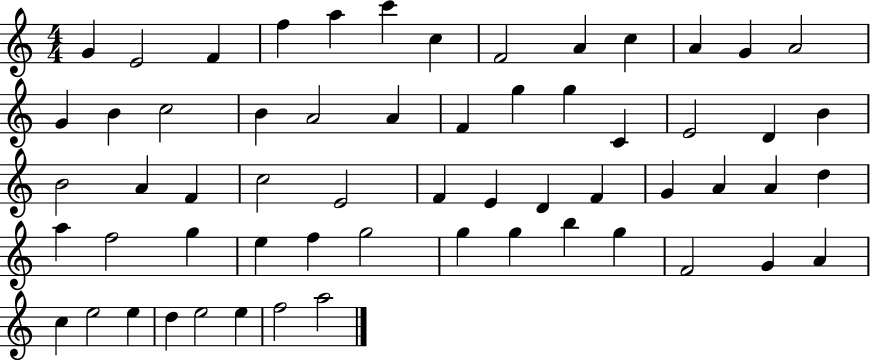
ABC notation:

X:1
T:
M:4/4
L:1/8
K:C
G2 E4 F2 | f2 a2 c'2 c2 | F4 A2 c2 | A2 G2 A4 |
G2 B2 c4 | B2 A4 A2 | F2 g2 g2 C2 | E4 D2 B2 |
B4 A2 F2 | c4 E4 | F2 E2 D2 F2 | G2 A2 A2 d2 |
a2 f4 g2 | e2 f2 g4 | g2 g2 b2 g2 | F4 G2 A2 |
c2 e4 e2 | d2 e4 e2 | f4 a4 |]